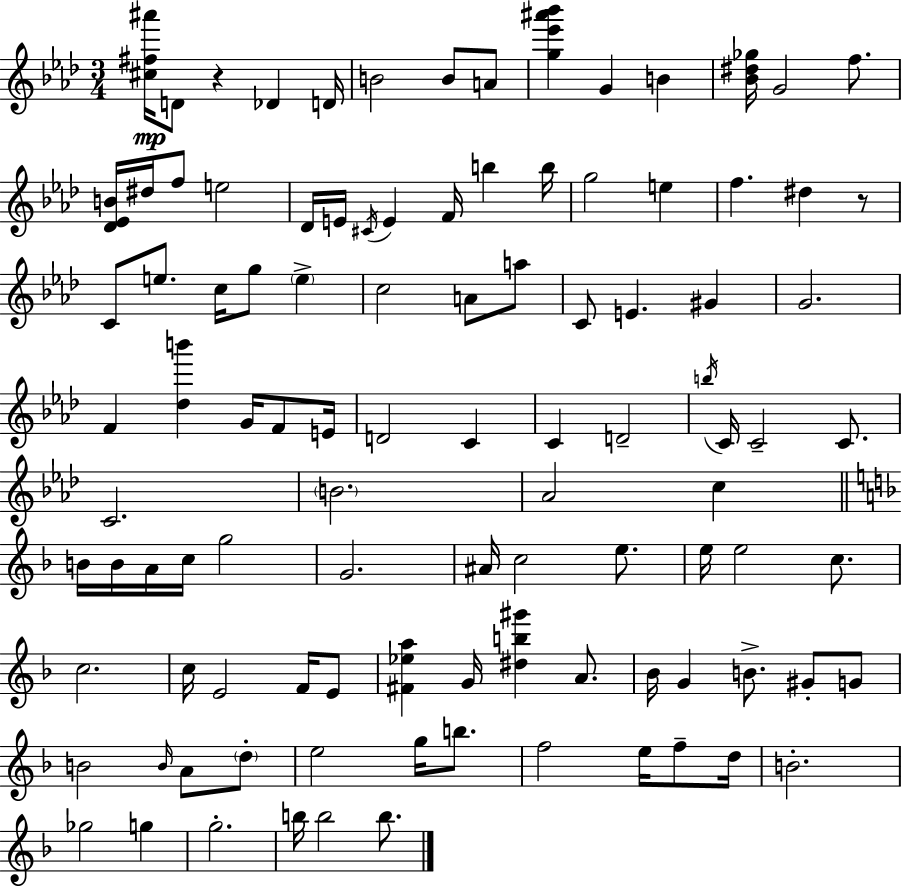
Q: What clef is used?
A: treble